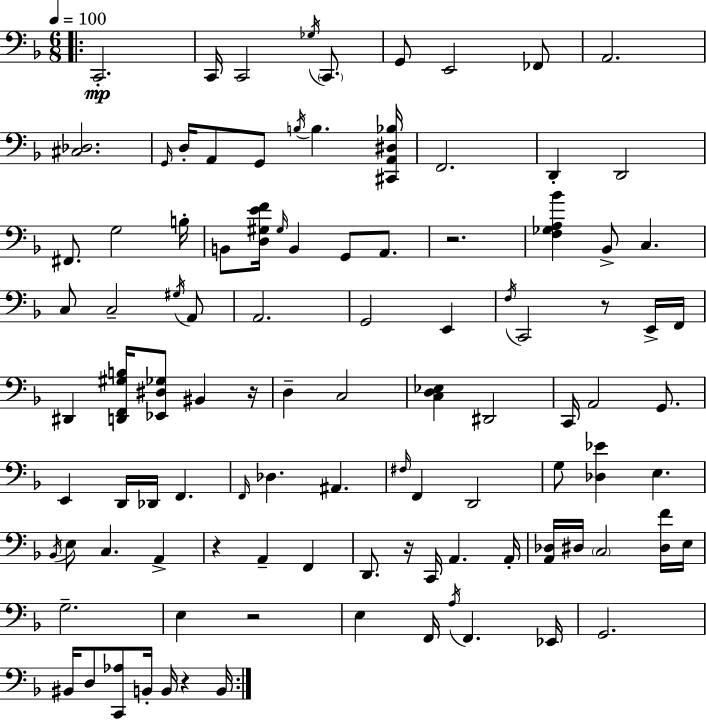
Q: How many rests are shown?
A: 7